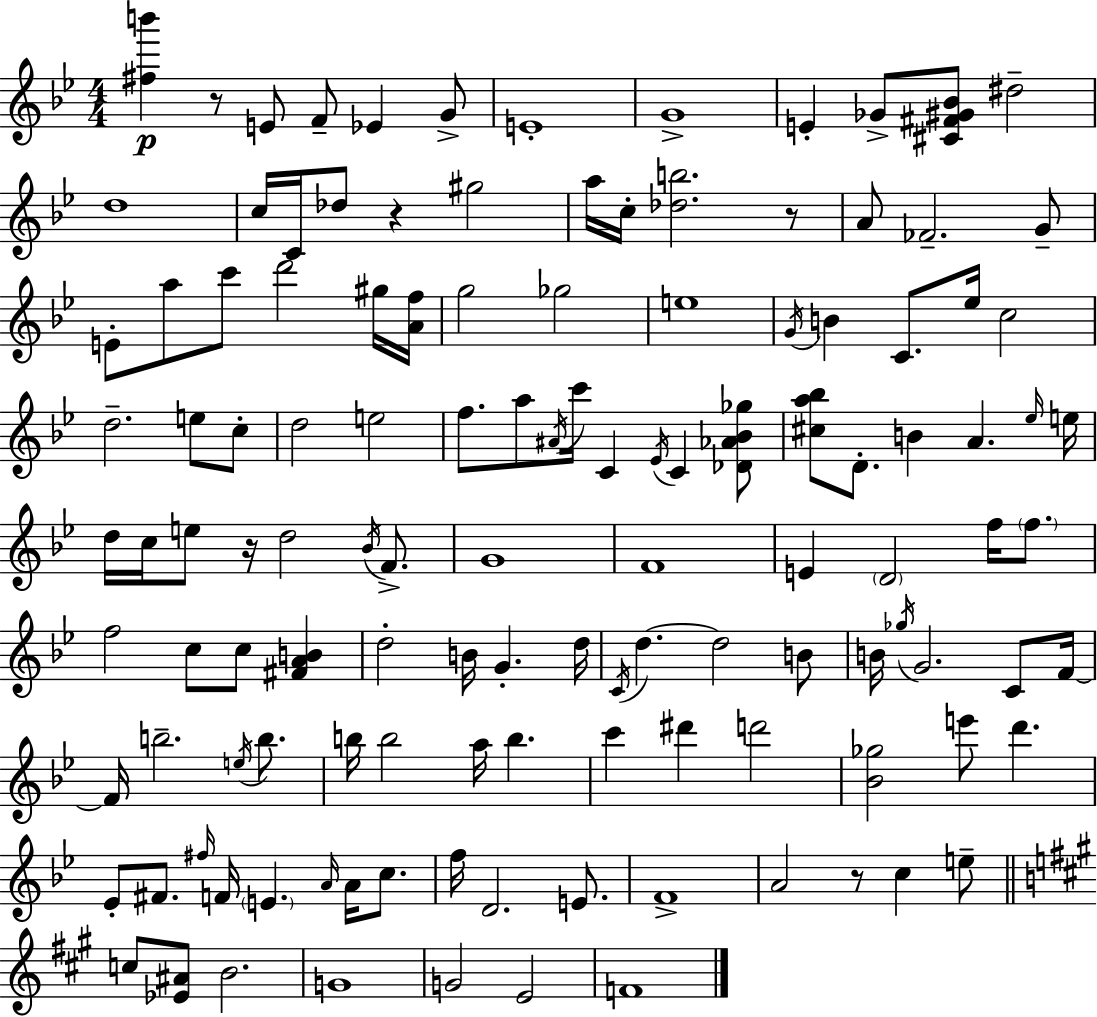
{
  \clef treble
  \numericTimeSignature
  \time 4/4
  \key g \minor
  <fis'' b'''>4\p r8 e'8 f'8-- ees'4 g'8-> | e'1-. | g'1-> | e'4-. ges'8-> <cis' fis' gis' bes'>8 dis''2-- | \break d''1 | c''16 c'16 des''8 r4 gis''2 | a''16 c''16-. <des'' b''>2. r8 | a'8 fes'2.-- g'8-- | \break e'8-. a''8 c'''8 d'''2 gis''16 <a' f''>16 | g''2 ges''2 | e''1 | \acciaccatura { g'16 } b'4 c'8. ees''16 c''2 | \break d''2.-- e''8 c''8-. | d''2 e''2 | f''8. a''8 \acciaccatura { ais'16 } c'''16 c'4 \acciaccatura { ees'16 } c'4 <des' aes' bes' ges''>8 | <cis'' a'' bes''>8 d'8.-. b'4 a'4. \grace { ees''16 } e''16 | \break d''16 c''16 e''8 r16 d''2 \acciaccatura { bes'16 } f'8.-> | g'1 | f'1 | e'4 \parenthesize d'2 f''16 \parenthesize f''8. | \break f''2 c''8 c''8 <fis' a' b'>4 | d''2-. b'16 g'4.-. d''16 | \acciaccatura { c'16 } d''4.~ d''2 b'8 | b'16 \acciaccatura { ges''16 } g'2. c'8 f'16~ | \break f'16 b''2.-- \acciaccatura { e''16 } b''8. | b''16 b''2 a''16 b''4. | c'''4 dis'''4 d'''2 | <bes' ges''>2 e'''8 d'''4. | \break ees'8-. fis'8. \grace { fis''16 } f'16 \parenthesize e'4. \grace { a'16 } a'16 c''8. | f''16 d'2. e'8. | f'1-> | a'2 r8 c''4 e''8-- | \break \bar "||" \break \key a \major c''8 <ees' ais'>8 b'2. | g'1 | g'2 e'2 | f'1 | \break \bar "|."
}